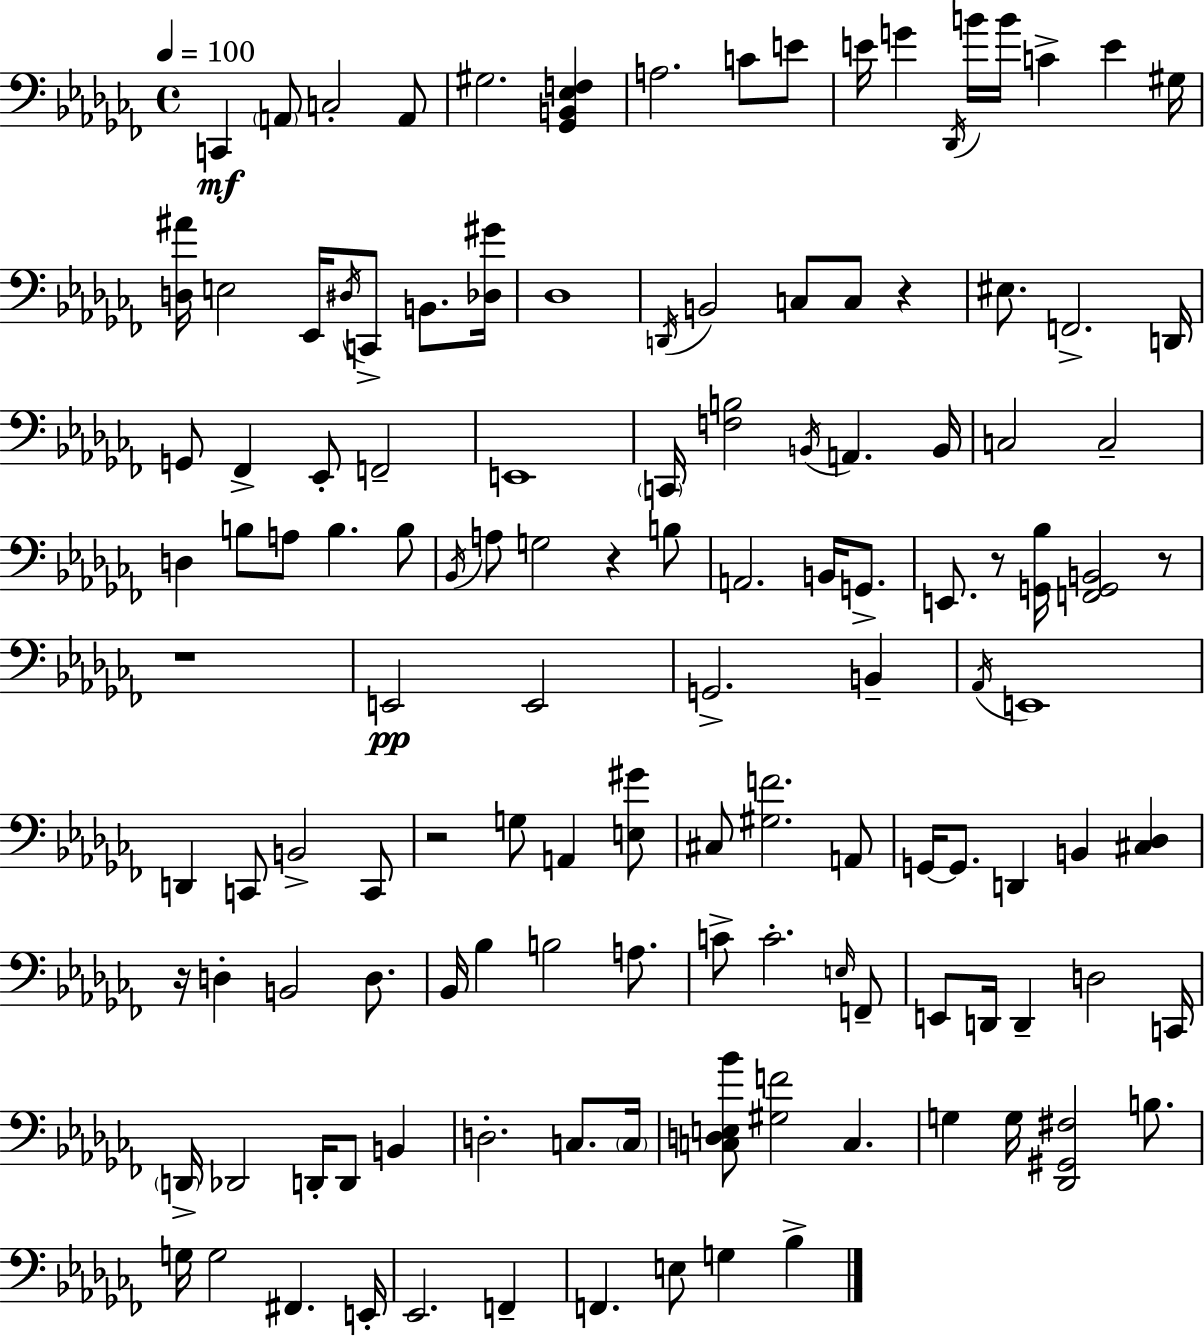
X:1
T:
M:C
L:1/8
Q:1/4=100
K:Abm clef=bass
!mf!=C,,2 =A,, .=C,4 =A,, | ^G,6 [_G,,=B,,E,=F,]2 | =A,6 =C =E | =E/2 =G2 {/D,,/2} =B/2 =B/2 !accent!=C2 =E2 ^G,/2 |
[=D,^A]/2 =E,4 _E,,/2 {/^D,/2} !accent!=C,, =B,,3/2 [_D,^G]/2 | D,8 | {/=D,,/2} =B,,4 =C, =C, z2 | ^E,3/2 !accent!=F,,6 =D,,/2 |
=G,, !accent!F,,2 .E,, !tenuto!=F,,4 | =E,,8 | =C,,/2 [=F,=B,]4 {/=B,,/2} =A,,3 =B,,/2 | =C,4 !tenuto!=C,4 |
=D,2 =B, =A, =B,3 =B, | {/B,,/2} =A, =G,4 z2 =B, | =A,,6 =B,,/2 !accent!=G,,3/2 | =E,,3/2 z [=G,,B,]/2 [=F,,=G,,=B,,]4 z |
z8 | !pp!=E,,4 =E,,4 | !accent!=G,,6 !tenuto!=B,,2 | {/A,,/2} =E,,8 |
=D,,2 =C,, !accent!=B,,4 =C,, | z4 =G, =A,,2 [=E,^G] | ^C, [^G,=F]6 =A,, | =G,,/2- =G,,3/2 =D,,2 =B,,2 [^C,_D,]2 |
z/2 .=D,2 =B,,4 =D,3/2 | B,,/2 B,2 =B,4 =A,3/2 | !accent!=C .=C6 {=E,/2} !tenuto!=F,, | =E,, =D,,/2 !tenuto!=D,,2 =D,4 =C,,/2 |
!accent!=D,,/2 _D,,4 .=D,,/2 =D,, =B,,2 | .=D,6 =C,3/2 =C,/2 | [=C,=D,=E,B] [^G,=F]4 =C,3 | =G,2 =G,/2 [D,,^G,,^F,]4 =B,3/2 |
=G,/2 =G,4 ^F,,3 .=E,,/2 | E,,6 !tenuto!=F,,2 | =F,,3 =E, =G,2 !accent!B,2 |]